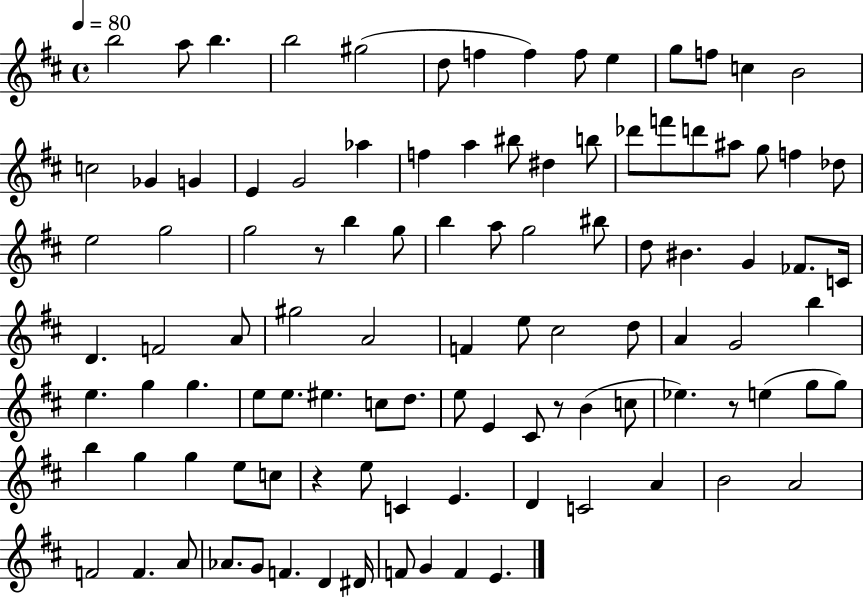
B5/h A5/e B5/q. B5/h G#5/h D5/e F5/q F5/q F5/e E5/q G5/e F5/e C5/q B4/h C5/h Gb4/q G4/q E4/q G4/h Ab5/q F5/q A5/q B#5/e D#5/q B5/e Db6/e F6/e D6/e A#5/e G5/e F5/q Db5/e E5/h G5/h G5/h R/e B5/q G5/e B5/q A5/e G5/h B#5/e D5/e B#4/q. G4/q Fb4/e. C4/s D4/q. F4/h A4/e G#5/h A4/h F4/q E5/e C#5/h D5/e A4/q G4/h B5/q E5/q. G5/q G5/q. E5/e E5/e. E#5/q. C5/e D5/e. E5/e E4/q C#4/e R/e B4/q C5/e Eb5/q. R/e E5/q G5/e G5/e B5/q G5/q G5/q E5/e C5/e R/q E5/e C4/q E4/q. D4/q C4/h A4/q B4/h A4/h F4/h F4/q. A4/e Ab4/e. G4/e F4/q. D4/q D#4/s F4/e G4/q F4/q E4/q.